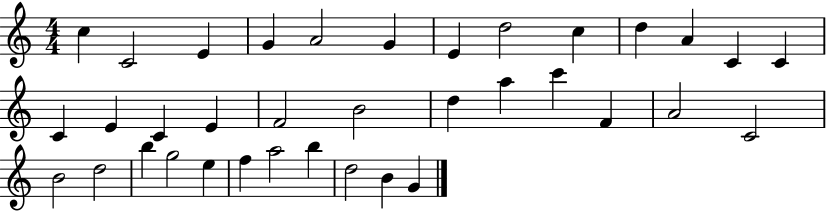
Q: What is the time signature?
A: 4/4